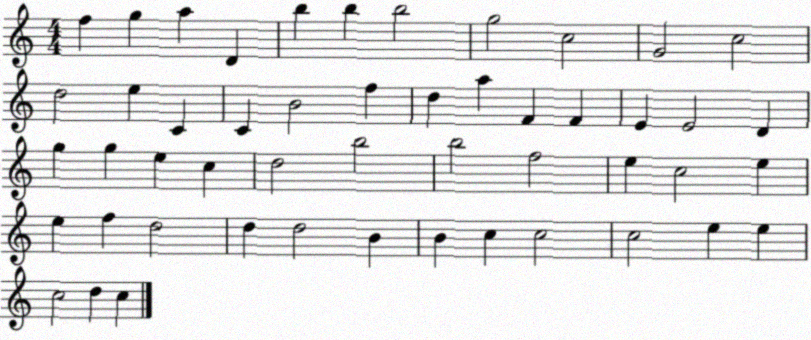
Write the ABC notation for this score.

X:1
T:
M:4/4
L:1/8
K:C
f2 g2 a2 D2 | b2 b2 b4 | g4 c4 | G4 c4 |
d4 e2 C2 | C2 B4 f2 | d2 a2 F2 F2 | E2 E4 D2 |
g2 g2 e2 c2 | d4 b4 | b4 f4 | e2 c4 e2 |
e2 f2 d4 | d2 d4 B2 | B2 c2 c4 | c4 e2 e2 |
c4 d2 c2 |]